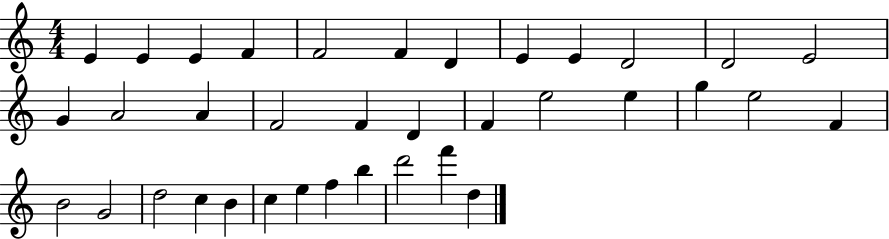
{
  \clef treble
  \numericTimeSignature
  \time 4/4
  \key c \major
  e'4 e'4 e'4 f'4 | f'2 f'4 d'4 | e'4 e'4 d'2 | d'2 e'2 | \break g'4 a'2 a'4 | f'2 f'4 d'4 | f'4 e''2 e''4 | g''4 e''2 f'4 | \break b'2 g'2 | d''2 c''4 b'4 | c''4 e''4 f''4 b''4 | d'''2 f'''4 d''4 | \break \bar "|."
}